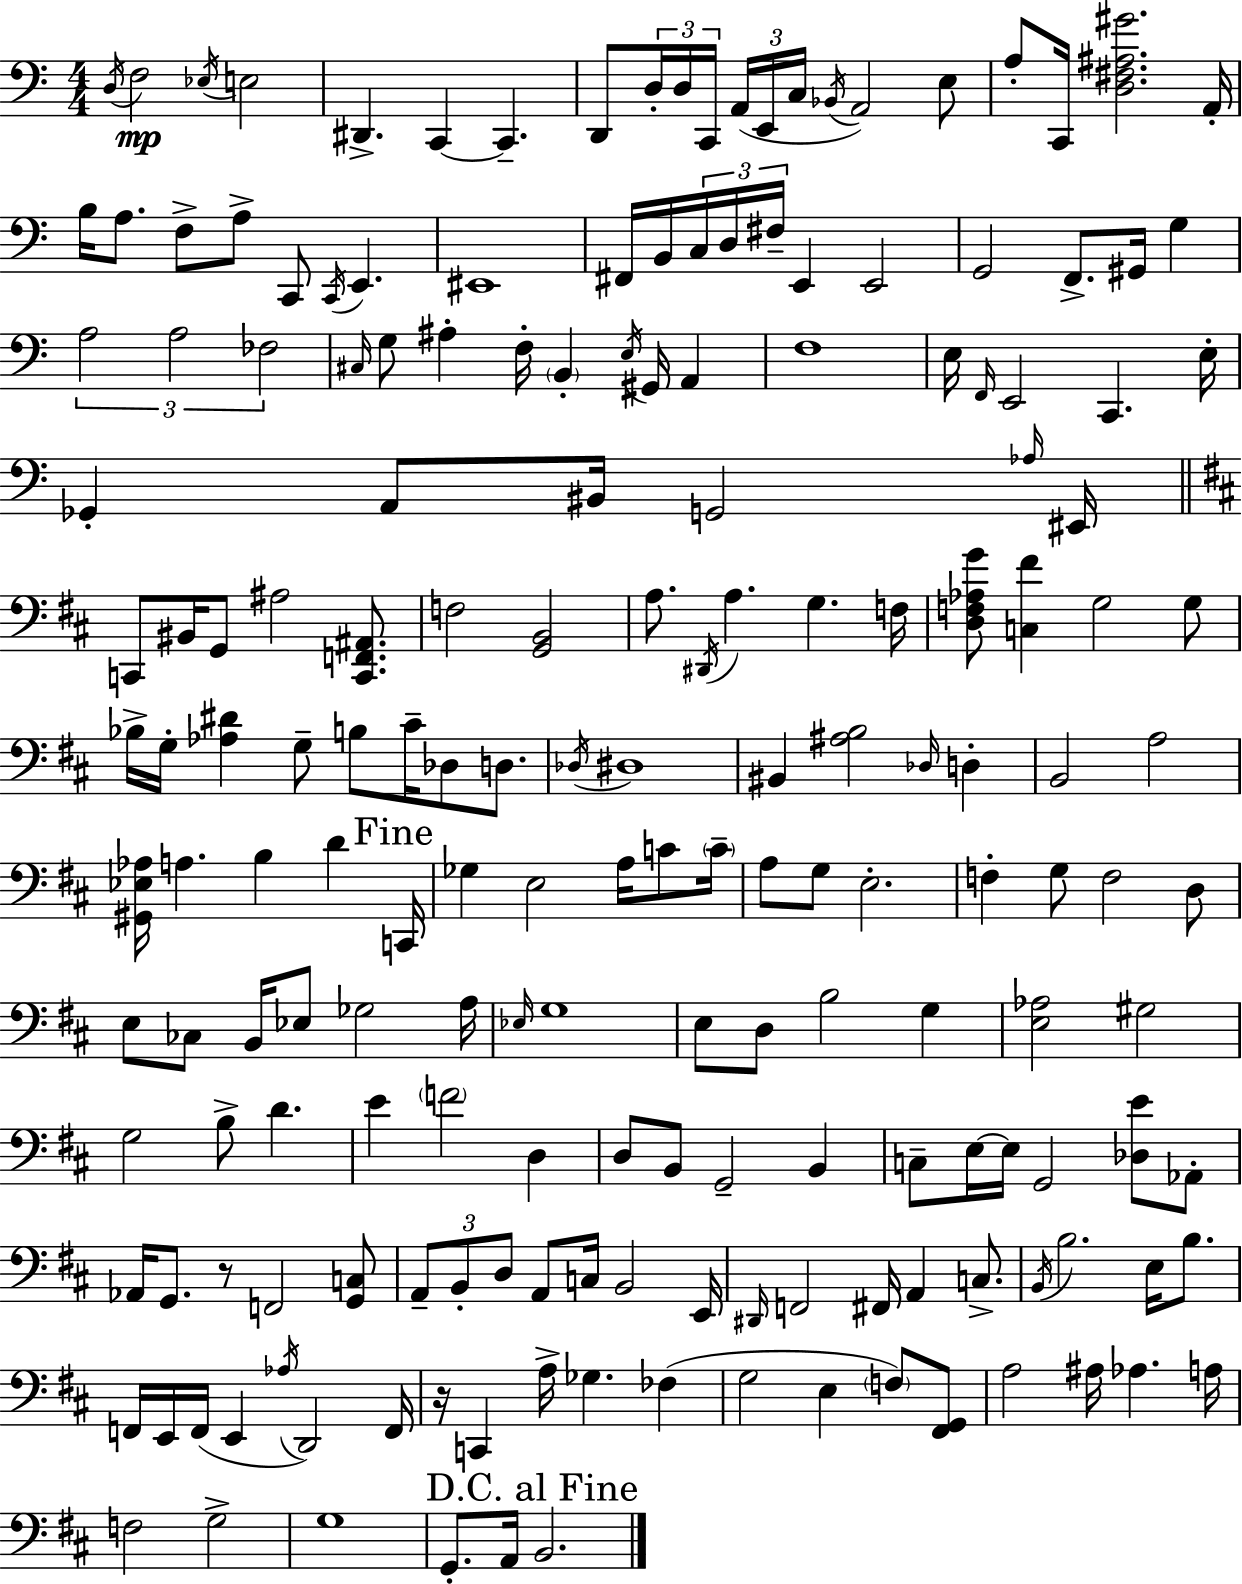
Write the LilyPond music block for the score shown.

{
  \clef bass
  \numericTimeSignature
  \time 4/4
  \key c \major
  \acciaccatura { d16 }\mp f2 \acciaccatura { ees16 } e2 | dis,4.-> c,4~ c,4.-- | d,8 \tuplet 3/2 { d16-. d16 c,16 } \tuplet 3/2 { a,16( e,16 c16 } \acciaccatura { bes,16 }) a,2 e8 | a8-. c,16 <d fis ais gis'>2. a,16-. | \break b16 a8. f8-> a8-> c,8 \acciaccatura { c,16 } e,4. | eis,1 | fis,16 b,16 \tuplet 3/2 { c16 d16 fis16-- } e,4 e,2 | g,2 f,8.-> gis,16 g4 | \break \tuplet 3/2 { a2 a2 fes2 } | \grace { cis16 } g8 ais4-. f16-. \parenthesize b,4-. \acciaccatura { e16 } gis,16 a,4 | f1 | e16 \grace { f,16 } e,2 c,4. e16-. | \break ges,4-. a,8 bis,16 g,2 \grace { aes16 } eis,16 | \bar "||" \break \key b \minor c,8 bis,16 g,8 ais2 <c, f, ais,>8. | f2 <g, b,>2 | a8. \acciaccatura { dis,16 } a4. g4. f16 | <d f aes g'>8 <c fis'>4 g2 g8 | \break bes16-> g16-. <aes dis'>4 g8-- b8 cis'16-- des8 d8. | \acciaccatura { des16 } dis1 | bis,4 <ais b>2 \grace { des16 } d4-. | b,2 a2 | \break <gis, ees aes>16 a4. b4 d'4 c,16 | \once \override Score.RehearsalMark.break-visibility = #begin-of-line-invisible \once \override Score.RehearsalMark.self-alignment-X = #RIGHT \mark "Fine" ges4 e2 a16 c'8 \parenthesize c'16-- | a8 g8 e2.-. | f4-. g8 f2 d8 | \break e8 ces8 b,16 ees8 ges2 a16 | \grace { ees16 } g1 | e8 d8 b2 g4 | <e aes>2 gis2 | \break g2 b8-> d'4. | e'4 \parenthesize f'2 d4 | d8 b,8 g,2-- b,4 | c8-- e16~ e16 g,2 <des e'>8 aes,8-. | \break aes,16 g,8. r8 f,2 <g, c>8 | \tuplet 3/2 { a,8-- b,8-. d8 } a,8 c16 b,2 e,16 | \grace { dis,16 } f,2 fis,16 a,4 c8.-> | \acciaccatura { b,16 } b2. e16 b8. | \break f,16 e,16 f,16( e,4 \acciaccatura { aes16 }) d,2 f,16 | r16 c,4 a16-> ges4. fes4( | g2 e4 \parenthesize f8) <fis, g,>8 | a2 ais16 aes4. a16 | \break f2 g2-> | g1 | g,8.-. a,16 b,2. | \once \override Score.RehearsalMark.break-visibility = #begin-of-line-invisible \once \override Score.RehearsalMark.self-alignment-X = #RIGHT \mark "D.C. al Fine" \bar "|."
}